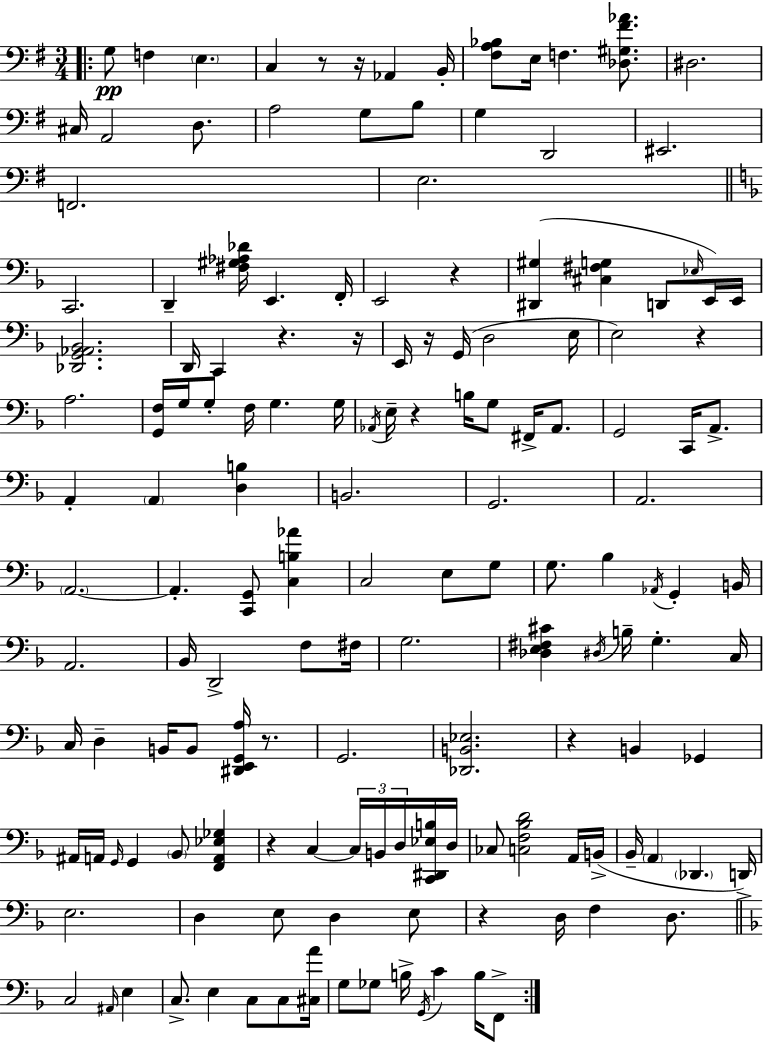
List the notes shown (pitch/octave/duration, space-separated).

G3/e F3/q E3/q. C3/q R/e R/s Ab2/q B2/s [F#3,A3,Bb3]/e E3/s F3/q. [Db3,G#3,F#4,Ab4]/e. D#3/h. C#3/s A2/h D3/e. A3/h G3/e B3/e G3/q D2/h E#2/h. F2/h. E3/h. C2/h. D2/q [F#3,G#3,Ab3,Db4]/s E2/q. F2/s E2/h R/q [D#2,G#3]/q [C#3,F#3,G3]/q D2/e {Eb3/s} E2/s E2/s [Db2,G2,Ab2,Bb2]/h. D2/s C2/q R/q. R/s E2/s R/s G2/s D3/h E3/s E3/h R/q A3/h. [G2,F3]/s G3/s G3/e F3/s G3/q. G3/s {Ab2/s} E3/s R/q B3/s G3/e F#2/s Ab2/e. G2/h C2/s A2/e. A2/q A2/q [D3,B3]/q B2/h. G2/h. A2/h. A2/h. A2/q. [C2,G2]/e [C3,B3,Ab4]/q C3/h E3/e G3/e G3/e. Bb3/q {Ab2/s} G2/q B2/s A2/h. Bb2/s D2/h F3/e F#3/s G3/h. [Db3,E3,F#3,C#4]/q {D#3/s} B3/s G3/q. C3/s C3/s D3/q B2/s B2/e [D#2,E2,G2,A3]/s R/e. G2/h. [Db2,B2,Eb3]/h. R/q B2/q Gb2/q A#2/s A2/s {G2/s} G2/q Bb2/e [F2,A2,Eb3,Gb3]/q R/q C3/q 3(C3/s B2/s D3/s) [C2,D#2,Eb3,B3]/s D3/s Cb3/e [C3,F3,Bb3,D4]/h A2/s B2/s Bb2/s A2/q Db2/q. D2/s E3/h. D3/q E3/e D3/q E3/e R/q D3/s F3/q D3/e. C3/h {A#2/s} E3/q C3/e. E3/q C3/e C3/e [C#3,A4]/s G3/e Gb3/e B3/s {G2/s} C4/q B3/s F2/e